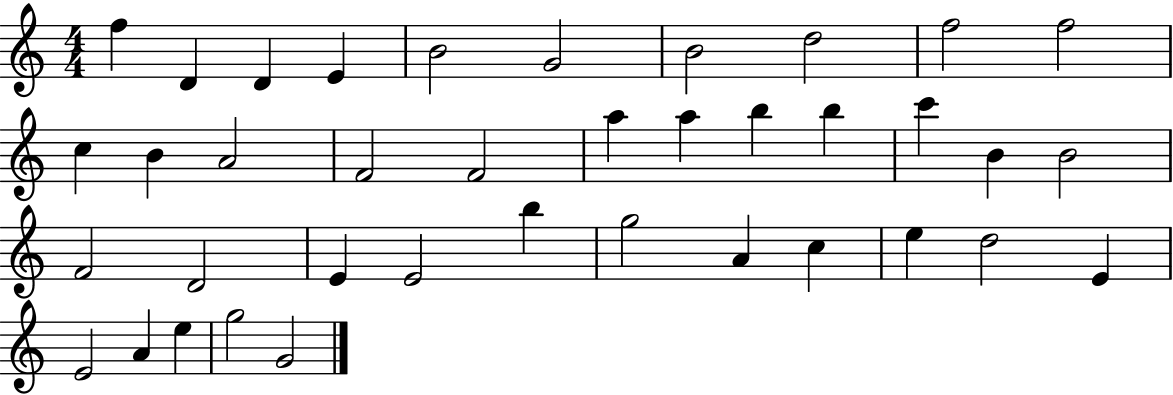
{
  \clef treble
  \numericTimeSignature
  \time 4/4
  \key c \major
  f''4 d'4 d'4 e'4 | b'2 g'2 | b'2 d''2 | f''2 f''2 | \break c''4 b'4 a'2 | f'2 f'2 | a''4 a''4 b''4 b''4 | c'''4 b'4 b'2 | \break f'2 d'2 | e'4 e'2 b''4 | g''2 a'4 c''4 | e''4 d''2 e'4 | \break e'2 a'4 e''4 | g''2 g'2 | \bar "|."
}